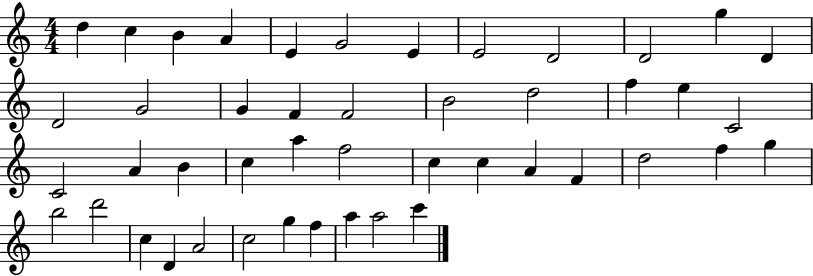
X:1
T:
M:4/4
L:1/8
K:C
d2 c2 B2 A2 | E2 G4 E2 | E4 D4 | D4 g2 D2 |
D4 G4 | G2 F2 F4 | B4 d4 | f2 e2 C4 |
C4 A2 B2 | c2 a2 f4 | c2 c2 A2 F2 | d4 f2 g2 |
b4 d'4 | c2 D2 A4 | c4 g2 f2 | a2 a4 c'2 |]